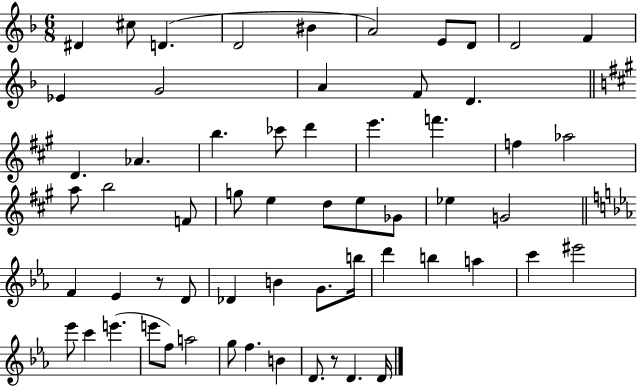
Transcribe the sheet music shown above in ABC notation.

X:1
T:
M:6/8
L:1/8
K:F
^D2 ^c (=D3 | D4 ^B2 | A4) E D | D4 F2 |
_E2 G4 | A2 F D3 ||
K:A
D3 _A3 | b3 _c' d'2 | e'3 =f'3 | =f2 _a4 |
a b4 =F | =g e2 d e _G | _e2 =G4 ||
K:Eb
F2 E2 z D | _D2 =B2 G3/2 =b/2 | d'2 =b2 =a2 | c'2 ^e'4 |
e' c'2 (=e'3 | =e' f) =a4 | g f3 =B2 | D3/2 z D3 D/2 |]